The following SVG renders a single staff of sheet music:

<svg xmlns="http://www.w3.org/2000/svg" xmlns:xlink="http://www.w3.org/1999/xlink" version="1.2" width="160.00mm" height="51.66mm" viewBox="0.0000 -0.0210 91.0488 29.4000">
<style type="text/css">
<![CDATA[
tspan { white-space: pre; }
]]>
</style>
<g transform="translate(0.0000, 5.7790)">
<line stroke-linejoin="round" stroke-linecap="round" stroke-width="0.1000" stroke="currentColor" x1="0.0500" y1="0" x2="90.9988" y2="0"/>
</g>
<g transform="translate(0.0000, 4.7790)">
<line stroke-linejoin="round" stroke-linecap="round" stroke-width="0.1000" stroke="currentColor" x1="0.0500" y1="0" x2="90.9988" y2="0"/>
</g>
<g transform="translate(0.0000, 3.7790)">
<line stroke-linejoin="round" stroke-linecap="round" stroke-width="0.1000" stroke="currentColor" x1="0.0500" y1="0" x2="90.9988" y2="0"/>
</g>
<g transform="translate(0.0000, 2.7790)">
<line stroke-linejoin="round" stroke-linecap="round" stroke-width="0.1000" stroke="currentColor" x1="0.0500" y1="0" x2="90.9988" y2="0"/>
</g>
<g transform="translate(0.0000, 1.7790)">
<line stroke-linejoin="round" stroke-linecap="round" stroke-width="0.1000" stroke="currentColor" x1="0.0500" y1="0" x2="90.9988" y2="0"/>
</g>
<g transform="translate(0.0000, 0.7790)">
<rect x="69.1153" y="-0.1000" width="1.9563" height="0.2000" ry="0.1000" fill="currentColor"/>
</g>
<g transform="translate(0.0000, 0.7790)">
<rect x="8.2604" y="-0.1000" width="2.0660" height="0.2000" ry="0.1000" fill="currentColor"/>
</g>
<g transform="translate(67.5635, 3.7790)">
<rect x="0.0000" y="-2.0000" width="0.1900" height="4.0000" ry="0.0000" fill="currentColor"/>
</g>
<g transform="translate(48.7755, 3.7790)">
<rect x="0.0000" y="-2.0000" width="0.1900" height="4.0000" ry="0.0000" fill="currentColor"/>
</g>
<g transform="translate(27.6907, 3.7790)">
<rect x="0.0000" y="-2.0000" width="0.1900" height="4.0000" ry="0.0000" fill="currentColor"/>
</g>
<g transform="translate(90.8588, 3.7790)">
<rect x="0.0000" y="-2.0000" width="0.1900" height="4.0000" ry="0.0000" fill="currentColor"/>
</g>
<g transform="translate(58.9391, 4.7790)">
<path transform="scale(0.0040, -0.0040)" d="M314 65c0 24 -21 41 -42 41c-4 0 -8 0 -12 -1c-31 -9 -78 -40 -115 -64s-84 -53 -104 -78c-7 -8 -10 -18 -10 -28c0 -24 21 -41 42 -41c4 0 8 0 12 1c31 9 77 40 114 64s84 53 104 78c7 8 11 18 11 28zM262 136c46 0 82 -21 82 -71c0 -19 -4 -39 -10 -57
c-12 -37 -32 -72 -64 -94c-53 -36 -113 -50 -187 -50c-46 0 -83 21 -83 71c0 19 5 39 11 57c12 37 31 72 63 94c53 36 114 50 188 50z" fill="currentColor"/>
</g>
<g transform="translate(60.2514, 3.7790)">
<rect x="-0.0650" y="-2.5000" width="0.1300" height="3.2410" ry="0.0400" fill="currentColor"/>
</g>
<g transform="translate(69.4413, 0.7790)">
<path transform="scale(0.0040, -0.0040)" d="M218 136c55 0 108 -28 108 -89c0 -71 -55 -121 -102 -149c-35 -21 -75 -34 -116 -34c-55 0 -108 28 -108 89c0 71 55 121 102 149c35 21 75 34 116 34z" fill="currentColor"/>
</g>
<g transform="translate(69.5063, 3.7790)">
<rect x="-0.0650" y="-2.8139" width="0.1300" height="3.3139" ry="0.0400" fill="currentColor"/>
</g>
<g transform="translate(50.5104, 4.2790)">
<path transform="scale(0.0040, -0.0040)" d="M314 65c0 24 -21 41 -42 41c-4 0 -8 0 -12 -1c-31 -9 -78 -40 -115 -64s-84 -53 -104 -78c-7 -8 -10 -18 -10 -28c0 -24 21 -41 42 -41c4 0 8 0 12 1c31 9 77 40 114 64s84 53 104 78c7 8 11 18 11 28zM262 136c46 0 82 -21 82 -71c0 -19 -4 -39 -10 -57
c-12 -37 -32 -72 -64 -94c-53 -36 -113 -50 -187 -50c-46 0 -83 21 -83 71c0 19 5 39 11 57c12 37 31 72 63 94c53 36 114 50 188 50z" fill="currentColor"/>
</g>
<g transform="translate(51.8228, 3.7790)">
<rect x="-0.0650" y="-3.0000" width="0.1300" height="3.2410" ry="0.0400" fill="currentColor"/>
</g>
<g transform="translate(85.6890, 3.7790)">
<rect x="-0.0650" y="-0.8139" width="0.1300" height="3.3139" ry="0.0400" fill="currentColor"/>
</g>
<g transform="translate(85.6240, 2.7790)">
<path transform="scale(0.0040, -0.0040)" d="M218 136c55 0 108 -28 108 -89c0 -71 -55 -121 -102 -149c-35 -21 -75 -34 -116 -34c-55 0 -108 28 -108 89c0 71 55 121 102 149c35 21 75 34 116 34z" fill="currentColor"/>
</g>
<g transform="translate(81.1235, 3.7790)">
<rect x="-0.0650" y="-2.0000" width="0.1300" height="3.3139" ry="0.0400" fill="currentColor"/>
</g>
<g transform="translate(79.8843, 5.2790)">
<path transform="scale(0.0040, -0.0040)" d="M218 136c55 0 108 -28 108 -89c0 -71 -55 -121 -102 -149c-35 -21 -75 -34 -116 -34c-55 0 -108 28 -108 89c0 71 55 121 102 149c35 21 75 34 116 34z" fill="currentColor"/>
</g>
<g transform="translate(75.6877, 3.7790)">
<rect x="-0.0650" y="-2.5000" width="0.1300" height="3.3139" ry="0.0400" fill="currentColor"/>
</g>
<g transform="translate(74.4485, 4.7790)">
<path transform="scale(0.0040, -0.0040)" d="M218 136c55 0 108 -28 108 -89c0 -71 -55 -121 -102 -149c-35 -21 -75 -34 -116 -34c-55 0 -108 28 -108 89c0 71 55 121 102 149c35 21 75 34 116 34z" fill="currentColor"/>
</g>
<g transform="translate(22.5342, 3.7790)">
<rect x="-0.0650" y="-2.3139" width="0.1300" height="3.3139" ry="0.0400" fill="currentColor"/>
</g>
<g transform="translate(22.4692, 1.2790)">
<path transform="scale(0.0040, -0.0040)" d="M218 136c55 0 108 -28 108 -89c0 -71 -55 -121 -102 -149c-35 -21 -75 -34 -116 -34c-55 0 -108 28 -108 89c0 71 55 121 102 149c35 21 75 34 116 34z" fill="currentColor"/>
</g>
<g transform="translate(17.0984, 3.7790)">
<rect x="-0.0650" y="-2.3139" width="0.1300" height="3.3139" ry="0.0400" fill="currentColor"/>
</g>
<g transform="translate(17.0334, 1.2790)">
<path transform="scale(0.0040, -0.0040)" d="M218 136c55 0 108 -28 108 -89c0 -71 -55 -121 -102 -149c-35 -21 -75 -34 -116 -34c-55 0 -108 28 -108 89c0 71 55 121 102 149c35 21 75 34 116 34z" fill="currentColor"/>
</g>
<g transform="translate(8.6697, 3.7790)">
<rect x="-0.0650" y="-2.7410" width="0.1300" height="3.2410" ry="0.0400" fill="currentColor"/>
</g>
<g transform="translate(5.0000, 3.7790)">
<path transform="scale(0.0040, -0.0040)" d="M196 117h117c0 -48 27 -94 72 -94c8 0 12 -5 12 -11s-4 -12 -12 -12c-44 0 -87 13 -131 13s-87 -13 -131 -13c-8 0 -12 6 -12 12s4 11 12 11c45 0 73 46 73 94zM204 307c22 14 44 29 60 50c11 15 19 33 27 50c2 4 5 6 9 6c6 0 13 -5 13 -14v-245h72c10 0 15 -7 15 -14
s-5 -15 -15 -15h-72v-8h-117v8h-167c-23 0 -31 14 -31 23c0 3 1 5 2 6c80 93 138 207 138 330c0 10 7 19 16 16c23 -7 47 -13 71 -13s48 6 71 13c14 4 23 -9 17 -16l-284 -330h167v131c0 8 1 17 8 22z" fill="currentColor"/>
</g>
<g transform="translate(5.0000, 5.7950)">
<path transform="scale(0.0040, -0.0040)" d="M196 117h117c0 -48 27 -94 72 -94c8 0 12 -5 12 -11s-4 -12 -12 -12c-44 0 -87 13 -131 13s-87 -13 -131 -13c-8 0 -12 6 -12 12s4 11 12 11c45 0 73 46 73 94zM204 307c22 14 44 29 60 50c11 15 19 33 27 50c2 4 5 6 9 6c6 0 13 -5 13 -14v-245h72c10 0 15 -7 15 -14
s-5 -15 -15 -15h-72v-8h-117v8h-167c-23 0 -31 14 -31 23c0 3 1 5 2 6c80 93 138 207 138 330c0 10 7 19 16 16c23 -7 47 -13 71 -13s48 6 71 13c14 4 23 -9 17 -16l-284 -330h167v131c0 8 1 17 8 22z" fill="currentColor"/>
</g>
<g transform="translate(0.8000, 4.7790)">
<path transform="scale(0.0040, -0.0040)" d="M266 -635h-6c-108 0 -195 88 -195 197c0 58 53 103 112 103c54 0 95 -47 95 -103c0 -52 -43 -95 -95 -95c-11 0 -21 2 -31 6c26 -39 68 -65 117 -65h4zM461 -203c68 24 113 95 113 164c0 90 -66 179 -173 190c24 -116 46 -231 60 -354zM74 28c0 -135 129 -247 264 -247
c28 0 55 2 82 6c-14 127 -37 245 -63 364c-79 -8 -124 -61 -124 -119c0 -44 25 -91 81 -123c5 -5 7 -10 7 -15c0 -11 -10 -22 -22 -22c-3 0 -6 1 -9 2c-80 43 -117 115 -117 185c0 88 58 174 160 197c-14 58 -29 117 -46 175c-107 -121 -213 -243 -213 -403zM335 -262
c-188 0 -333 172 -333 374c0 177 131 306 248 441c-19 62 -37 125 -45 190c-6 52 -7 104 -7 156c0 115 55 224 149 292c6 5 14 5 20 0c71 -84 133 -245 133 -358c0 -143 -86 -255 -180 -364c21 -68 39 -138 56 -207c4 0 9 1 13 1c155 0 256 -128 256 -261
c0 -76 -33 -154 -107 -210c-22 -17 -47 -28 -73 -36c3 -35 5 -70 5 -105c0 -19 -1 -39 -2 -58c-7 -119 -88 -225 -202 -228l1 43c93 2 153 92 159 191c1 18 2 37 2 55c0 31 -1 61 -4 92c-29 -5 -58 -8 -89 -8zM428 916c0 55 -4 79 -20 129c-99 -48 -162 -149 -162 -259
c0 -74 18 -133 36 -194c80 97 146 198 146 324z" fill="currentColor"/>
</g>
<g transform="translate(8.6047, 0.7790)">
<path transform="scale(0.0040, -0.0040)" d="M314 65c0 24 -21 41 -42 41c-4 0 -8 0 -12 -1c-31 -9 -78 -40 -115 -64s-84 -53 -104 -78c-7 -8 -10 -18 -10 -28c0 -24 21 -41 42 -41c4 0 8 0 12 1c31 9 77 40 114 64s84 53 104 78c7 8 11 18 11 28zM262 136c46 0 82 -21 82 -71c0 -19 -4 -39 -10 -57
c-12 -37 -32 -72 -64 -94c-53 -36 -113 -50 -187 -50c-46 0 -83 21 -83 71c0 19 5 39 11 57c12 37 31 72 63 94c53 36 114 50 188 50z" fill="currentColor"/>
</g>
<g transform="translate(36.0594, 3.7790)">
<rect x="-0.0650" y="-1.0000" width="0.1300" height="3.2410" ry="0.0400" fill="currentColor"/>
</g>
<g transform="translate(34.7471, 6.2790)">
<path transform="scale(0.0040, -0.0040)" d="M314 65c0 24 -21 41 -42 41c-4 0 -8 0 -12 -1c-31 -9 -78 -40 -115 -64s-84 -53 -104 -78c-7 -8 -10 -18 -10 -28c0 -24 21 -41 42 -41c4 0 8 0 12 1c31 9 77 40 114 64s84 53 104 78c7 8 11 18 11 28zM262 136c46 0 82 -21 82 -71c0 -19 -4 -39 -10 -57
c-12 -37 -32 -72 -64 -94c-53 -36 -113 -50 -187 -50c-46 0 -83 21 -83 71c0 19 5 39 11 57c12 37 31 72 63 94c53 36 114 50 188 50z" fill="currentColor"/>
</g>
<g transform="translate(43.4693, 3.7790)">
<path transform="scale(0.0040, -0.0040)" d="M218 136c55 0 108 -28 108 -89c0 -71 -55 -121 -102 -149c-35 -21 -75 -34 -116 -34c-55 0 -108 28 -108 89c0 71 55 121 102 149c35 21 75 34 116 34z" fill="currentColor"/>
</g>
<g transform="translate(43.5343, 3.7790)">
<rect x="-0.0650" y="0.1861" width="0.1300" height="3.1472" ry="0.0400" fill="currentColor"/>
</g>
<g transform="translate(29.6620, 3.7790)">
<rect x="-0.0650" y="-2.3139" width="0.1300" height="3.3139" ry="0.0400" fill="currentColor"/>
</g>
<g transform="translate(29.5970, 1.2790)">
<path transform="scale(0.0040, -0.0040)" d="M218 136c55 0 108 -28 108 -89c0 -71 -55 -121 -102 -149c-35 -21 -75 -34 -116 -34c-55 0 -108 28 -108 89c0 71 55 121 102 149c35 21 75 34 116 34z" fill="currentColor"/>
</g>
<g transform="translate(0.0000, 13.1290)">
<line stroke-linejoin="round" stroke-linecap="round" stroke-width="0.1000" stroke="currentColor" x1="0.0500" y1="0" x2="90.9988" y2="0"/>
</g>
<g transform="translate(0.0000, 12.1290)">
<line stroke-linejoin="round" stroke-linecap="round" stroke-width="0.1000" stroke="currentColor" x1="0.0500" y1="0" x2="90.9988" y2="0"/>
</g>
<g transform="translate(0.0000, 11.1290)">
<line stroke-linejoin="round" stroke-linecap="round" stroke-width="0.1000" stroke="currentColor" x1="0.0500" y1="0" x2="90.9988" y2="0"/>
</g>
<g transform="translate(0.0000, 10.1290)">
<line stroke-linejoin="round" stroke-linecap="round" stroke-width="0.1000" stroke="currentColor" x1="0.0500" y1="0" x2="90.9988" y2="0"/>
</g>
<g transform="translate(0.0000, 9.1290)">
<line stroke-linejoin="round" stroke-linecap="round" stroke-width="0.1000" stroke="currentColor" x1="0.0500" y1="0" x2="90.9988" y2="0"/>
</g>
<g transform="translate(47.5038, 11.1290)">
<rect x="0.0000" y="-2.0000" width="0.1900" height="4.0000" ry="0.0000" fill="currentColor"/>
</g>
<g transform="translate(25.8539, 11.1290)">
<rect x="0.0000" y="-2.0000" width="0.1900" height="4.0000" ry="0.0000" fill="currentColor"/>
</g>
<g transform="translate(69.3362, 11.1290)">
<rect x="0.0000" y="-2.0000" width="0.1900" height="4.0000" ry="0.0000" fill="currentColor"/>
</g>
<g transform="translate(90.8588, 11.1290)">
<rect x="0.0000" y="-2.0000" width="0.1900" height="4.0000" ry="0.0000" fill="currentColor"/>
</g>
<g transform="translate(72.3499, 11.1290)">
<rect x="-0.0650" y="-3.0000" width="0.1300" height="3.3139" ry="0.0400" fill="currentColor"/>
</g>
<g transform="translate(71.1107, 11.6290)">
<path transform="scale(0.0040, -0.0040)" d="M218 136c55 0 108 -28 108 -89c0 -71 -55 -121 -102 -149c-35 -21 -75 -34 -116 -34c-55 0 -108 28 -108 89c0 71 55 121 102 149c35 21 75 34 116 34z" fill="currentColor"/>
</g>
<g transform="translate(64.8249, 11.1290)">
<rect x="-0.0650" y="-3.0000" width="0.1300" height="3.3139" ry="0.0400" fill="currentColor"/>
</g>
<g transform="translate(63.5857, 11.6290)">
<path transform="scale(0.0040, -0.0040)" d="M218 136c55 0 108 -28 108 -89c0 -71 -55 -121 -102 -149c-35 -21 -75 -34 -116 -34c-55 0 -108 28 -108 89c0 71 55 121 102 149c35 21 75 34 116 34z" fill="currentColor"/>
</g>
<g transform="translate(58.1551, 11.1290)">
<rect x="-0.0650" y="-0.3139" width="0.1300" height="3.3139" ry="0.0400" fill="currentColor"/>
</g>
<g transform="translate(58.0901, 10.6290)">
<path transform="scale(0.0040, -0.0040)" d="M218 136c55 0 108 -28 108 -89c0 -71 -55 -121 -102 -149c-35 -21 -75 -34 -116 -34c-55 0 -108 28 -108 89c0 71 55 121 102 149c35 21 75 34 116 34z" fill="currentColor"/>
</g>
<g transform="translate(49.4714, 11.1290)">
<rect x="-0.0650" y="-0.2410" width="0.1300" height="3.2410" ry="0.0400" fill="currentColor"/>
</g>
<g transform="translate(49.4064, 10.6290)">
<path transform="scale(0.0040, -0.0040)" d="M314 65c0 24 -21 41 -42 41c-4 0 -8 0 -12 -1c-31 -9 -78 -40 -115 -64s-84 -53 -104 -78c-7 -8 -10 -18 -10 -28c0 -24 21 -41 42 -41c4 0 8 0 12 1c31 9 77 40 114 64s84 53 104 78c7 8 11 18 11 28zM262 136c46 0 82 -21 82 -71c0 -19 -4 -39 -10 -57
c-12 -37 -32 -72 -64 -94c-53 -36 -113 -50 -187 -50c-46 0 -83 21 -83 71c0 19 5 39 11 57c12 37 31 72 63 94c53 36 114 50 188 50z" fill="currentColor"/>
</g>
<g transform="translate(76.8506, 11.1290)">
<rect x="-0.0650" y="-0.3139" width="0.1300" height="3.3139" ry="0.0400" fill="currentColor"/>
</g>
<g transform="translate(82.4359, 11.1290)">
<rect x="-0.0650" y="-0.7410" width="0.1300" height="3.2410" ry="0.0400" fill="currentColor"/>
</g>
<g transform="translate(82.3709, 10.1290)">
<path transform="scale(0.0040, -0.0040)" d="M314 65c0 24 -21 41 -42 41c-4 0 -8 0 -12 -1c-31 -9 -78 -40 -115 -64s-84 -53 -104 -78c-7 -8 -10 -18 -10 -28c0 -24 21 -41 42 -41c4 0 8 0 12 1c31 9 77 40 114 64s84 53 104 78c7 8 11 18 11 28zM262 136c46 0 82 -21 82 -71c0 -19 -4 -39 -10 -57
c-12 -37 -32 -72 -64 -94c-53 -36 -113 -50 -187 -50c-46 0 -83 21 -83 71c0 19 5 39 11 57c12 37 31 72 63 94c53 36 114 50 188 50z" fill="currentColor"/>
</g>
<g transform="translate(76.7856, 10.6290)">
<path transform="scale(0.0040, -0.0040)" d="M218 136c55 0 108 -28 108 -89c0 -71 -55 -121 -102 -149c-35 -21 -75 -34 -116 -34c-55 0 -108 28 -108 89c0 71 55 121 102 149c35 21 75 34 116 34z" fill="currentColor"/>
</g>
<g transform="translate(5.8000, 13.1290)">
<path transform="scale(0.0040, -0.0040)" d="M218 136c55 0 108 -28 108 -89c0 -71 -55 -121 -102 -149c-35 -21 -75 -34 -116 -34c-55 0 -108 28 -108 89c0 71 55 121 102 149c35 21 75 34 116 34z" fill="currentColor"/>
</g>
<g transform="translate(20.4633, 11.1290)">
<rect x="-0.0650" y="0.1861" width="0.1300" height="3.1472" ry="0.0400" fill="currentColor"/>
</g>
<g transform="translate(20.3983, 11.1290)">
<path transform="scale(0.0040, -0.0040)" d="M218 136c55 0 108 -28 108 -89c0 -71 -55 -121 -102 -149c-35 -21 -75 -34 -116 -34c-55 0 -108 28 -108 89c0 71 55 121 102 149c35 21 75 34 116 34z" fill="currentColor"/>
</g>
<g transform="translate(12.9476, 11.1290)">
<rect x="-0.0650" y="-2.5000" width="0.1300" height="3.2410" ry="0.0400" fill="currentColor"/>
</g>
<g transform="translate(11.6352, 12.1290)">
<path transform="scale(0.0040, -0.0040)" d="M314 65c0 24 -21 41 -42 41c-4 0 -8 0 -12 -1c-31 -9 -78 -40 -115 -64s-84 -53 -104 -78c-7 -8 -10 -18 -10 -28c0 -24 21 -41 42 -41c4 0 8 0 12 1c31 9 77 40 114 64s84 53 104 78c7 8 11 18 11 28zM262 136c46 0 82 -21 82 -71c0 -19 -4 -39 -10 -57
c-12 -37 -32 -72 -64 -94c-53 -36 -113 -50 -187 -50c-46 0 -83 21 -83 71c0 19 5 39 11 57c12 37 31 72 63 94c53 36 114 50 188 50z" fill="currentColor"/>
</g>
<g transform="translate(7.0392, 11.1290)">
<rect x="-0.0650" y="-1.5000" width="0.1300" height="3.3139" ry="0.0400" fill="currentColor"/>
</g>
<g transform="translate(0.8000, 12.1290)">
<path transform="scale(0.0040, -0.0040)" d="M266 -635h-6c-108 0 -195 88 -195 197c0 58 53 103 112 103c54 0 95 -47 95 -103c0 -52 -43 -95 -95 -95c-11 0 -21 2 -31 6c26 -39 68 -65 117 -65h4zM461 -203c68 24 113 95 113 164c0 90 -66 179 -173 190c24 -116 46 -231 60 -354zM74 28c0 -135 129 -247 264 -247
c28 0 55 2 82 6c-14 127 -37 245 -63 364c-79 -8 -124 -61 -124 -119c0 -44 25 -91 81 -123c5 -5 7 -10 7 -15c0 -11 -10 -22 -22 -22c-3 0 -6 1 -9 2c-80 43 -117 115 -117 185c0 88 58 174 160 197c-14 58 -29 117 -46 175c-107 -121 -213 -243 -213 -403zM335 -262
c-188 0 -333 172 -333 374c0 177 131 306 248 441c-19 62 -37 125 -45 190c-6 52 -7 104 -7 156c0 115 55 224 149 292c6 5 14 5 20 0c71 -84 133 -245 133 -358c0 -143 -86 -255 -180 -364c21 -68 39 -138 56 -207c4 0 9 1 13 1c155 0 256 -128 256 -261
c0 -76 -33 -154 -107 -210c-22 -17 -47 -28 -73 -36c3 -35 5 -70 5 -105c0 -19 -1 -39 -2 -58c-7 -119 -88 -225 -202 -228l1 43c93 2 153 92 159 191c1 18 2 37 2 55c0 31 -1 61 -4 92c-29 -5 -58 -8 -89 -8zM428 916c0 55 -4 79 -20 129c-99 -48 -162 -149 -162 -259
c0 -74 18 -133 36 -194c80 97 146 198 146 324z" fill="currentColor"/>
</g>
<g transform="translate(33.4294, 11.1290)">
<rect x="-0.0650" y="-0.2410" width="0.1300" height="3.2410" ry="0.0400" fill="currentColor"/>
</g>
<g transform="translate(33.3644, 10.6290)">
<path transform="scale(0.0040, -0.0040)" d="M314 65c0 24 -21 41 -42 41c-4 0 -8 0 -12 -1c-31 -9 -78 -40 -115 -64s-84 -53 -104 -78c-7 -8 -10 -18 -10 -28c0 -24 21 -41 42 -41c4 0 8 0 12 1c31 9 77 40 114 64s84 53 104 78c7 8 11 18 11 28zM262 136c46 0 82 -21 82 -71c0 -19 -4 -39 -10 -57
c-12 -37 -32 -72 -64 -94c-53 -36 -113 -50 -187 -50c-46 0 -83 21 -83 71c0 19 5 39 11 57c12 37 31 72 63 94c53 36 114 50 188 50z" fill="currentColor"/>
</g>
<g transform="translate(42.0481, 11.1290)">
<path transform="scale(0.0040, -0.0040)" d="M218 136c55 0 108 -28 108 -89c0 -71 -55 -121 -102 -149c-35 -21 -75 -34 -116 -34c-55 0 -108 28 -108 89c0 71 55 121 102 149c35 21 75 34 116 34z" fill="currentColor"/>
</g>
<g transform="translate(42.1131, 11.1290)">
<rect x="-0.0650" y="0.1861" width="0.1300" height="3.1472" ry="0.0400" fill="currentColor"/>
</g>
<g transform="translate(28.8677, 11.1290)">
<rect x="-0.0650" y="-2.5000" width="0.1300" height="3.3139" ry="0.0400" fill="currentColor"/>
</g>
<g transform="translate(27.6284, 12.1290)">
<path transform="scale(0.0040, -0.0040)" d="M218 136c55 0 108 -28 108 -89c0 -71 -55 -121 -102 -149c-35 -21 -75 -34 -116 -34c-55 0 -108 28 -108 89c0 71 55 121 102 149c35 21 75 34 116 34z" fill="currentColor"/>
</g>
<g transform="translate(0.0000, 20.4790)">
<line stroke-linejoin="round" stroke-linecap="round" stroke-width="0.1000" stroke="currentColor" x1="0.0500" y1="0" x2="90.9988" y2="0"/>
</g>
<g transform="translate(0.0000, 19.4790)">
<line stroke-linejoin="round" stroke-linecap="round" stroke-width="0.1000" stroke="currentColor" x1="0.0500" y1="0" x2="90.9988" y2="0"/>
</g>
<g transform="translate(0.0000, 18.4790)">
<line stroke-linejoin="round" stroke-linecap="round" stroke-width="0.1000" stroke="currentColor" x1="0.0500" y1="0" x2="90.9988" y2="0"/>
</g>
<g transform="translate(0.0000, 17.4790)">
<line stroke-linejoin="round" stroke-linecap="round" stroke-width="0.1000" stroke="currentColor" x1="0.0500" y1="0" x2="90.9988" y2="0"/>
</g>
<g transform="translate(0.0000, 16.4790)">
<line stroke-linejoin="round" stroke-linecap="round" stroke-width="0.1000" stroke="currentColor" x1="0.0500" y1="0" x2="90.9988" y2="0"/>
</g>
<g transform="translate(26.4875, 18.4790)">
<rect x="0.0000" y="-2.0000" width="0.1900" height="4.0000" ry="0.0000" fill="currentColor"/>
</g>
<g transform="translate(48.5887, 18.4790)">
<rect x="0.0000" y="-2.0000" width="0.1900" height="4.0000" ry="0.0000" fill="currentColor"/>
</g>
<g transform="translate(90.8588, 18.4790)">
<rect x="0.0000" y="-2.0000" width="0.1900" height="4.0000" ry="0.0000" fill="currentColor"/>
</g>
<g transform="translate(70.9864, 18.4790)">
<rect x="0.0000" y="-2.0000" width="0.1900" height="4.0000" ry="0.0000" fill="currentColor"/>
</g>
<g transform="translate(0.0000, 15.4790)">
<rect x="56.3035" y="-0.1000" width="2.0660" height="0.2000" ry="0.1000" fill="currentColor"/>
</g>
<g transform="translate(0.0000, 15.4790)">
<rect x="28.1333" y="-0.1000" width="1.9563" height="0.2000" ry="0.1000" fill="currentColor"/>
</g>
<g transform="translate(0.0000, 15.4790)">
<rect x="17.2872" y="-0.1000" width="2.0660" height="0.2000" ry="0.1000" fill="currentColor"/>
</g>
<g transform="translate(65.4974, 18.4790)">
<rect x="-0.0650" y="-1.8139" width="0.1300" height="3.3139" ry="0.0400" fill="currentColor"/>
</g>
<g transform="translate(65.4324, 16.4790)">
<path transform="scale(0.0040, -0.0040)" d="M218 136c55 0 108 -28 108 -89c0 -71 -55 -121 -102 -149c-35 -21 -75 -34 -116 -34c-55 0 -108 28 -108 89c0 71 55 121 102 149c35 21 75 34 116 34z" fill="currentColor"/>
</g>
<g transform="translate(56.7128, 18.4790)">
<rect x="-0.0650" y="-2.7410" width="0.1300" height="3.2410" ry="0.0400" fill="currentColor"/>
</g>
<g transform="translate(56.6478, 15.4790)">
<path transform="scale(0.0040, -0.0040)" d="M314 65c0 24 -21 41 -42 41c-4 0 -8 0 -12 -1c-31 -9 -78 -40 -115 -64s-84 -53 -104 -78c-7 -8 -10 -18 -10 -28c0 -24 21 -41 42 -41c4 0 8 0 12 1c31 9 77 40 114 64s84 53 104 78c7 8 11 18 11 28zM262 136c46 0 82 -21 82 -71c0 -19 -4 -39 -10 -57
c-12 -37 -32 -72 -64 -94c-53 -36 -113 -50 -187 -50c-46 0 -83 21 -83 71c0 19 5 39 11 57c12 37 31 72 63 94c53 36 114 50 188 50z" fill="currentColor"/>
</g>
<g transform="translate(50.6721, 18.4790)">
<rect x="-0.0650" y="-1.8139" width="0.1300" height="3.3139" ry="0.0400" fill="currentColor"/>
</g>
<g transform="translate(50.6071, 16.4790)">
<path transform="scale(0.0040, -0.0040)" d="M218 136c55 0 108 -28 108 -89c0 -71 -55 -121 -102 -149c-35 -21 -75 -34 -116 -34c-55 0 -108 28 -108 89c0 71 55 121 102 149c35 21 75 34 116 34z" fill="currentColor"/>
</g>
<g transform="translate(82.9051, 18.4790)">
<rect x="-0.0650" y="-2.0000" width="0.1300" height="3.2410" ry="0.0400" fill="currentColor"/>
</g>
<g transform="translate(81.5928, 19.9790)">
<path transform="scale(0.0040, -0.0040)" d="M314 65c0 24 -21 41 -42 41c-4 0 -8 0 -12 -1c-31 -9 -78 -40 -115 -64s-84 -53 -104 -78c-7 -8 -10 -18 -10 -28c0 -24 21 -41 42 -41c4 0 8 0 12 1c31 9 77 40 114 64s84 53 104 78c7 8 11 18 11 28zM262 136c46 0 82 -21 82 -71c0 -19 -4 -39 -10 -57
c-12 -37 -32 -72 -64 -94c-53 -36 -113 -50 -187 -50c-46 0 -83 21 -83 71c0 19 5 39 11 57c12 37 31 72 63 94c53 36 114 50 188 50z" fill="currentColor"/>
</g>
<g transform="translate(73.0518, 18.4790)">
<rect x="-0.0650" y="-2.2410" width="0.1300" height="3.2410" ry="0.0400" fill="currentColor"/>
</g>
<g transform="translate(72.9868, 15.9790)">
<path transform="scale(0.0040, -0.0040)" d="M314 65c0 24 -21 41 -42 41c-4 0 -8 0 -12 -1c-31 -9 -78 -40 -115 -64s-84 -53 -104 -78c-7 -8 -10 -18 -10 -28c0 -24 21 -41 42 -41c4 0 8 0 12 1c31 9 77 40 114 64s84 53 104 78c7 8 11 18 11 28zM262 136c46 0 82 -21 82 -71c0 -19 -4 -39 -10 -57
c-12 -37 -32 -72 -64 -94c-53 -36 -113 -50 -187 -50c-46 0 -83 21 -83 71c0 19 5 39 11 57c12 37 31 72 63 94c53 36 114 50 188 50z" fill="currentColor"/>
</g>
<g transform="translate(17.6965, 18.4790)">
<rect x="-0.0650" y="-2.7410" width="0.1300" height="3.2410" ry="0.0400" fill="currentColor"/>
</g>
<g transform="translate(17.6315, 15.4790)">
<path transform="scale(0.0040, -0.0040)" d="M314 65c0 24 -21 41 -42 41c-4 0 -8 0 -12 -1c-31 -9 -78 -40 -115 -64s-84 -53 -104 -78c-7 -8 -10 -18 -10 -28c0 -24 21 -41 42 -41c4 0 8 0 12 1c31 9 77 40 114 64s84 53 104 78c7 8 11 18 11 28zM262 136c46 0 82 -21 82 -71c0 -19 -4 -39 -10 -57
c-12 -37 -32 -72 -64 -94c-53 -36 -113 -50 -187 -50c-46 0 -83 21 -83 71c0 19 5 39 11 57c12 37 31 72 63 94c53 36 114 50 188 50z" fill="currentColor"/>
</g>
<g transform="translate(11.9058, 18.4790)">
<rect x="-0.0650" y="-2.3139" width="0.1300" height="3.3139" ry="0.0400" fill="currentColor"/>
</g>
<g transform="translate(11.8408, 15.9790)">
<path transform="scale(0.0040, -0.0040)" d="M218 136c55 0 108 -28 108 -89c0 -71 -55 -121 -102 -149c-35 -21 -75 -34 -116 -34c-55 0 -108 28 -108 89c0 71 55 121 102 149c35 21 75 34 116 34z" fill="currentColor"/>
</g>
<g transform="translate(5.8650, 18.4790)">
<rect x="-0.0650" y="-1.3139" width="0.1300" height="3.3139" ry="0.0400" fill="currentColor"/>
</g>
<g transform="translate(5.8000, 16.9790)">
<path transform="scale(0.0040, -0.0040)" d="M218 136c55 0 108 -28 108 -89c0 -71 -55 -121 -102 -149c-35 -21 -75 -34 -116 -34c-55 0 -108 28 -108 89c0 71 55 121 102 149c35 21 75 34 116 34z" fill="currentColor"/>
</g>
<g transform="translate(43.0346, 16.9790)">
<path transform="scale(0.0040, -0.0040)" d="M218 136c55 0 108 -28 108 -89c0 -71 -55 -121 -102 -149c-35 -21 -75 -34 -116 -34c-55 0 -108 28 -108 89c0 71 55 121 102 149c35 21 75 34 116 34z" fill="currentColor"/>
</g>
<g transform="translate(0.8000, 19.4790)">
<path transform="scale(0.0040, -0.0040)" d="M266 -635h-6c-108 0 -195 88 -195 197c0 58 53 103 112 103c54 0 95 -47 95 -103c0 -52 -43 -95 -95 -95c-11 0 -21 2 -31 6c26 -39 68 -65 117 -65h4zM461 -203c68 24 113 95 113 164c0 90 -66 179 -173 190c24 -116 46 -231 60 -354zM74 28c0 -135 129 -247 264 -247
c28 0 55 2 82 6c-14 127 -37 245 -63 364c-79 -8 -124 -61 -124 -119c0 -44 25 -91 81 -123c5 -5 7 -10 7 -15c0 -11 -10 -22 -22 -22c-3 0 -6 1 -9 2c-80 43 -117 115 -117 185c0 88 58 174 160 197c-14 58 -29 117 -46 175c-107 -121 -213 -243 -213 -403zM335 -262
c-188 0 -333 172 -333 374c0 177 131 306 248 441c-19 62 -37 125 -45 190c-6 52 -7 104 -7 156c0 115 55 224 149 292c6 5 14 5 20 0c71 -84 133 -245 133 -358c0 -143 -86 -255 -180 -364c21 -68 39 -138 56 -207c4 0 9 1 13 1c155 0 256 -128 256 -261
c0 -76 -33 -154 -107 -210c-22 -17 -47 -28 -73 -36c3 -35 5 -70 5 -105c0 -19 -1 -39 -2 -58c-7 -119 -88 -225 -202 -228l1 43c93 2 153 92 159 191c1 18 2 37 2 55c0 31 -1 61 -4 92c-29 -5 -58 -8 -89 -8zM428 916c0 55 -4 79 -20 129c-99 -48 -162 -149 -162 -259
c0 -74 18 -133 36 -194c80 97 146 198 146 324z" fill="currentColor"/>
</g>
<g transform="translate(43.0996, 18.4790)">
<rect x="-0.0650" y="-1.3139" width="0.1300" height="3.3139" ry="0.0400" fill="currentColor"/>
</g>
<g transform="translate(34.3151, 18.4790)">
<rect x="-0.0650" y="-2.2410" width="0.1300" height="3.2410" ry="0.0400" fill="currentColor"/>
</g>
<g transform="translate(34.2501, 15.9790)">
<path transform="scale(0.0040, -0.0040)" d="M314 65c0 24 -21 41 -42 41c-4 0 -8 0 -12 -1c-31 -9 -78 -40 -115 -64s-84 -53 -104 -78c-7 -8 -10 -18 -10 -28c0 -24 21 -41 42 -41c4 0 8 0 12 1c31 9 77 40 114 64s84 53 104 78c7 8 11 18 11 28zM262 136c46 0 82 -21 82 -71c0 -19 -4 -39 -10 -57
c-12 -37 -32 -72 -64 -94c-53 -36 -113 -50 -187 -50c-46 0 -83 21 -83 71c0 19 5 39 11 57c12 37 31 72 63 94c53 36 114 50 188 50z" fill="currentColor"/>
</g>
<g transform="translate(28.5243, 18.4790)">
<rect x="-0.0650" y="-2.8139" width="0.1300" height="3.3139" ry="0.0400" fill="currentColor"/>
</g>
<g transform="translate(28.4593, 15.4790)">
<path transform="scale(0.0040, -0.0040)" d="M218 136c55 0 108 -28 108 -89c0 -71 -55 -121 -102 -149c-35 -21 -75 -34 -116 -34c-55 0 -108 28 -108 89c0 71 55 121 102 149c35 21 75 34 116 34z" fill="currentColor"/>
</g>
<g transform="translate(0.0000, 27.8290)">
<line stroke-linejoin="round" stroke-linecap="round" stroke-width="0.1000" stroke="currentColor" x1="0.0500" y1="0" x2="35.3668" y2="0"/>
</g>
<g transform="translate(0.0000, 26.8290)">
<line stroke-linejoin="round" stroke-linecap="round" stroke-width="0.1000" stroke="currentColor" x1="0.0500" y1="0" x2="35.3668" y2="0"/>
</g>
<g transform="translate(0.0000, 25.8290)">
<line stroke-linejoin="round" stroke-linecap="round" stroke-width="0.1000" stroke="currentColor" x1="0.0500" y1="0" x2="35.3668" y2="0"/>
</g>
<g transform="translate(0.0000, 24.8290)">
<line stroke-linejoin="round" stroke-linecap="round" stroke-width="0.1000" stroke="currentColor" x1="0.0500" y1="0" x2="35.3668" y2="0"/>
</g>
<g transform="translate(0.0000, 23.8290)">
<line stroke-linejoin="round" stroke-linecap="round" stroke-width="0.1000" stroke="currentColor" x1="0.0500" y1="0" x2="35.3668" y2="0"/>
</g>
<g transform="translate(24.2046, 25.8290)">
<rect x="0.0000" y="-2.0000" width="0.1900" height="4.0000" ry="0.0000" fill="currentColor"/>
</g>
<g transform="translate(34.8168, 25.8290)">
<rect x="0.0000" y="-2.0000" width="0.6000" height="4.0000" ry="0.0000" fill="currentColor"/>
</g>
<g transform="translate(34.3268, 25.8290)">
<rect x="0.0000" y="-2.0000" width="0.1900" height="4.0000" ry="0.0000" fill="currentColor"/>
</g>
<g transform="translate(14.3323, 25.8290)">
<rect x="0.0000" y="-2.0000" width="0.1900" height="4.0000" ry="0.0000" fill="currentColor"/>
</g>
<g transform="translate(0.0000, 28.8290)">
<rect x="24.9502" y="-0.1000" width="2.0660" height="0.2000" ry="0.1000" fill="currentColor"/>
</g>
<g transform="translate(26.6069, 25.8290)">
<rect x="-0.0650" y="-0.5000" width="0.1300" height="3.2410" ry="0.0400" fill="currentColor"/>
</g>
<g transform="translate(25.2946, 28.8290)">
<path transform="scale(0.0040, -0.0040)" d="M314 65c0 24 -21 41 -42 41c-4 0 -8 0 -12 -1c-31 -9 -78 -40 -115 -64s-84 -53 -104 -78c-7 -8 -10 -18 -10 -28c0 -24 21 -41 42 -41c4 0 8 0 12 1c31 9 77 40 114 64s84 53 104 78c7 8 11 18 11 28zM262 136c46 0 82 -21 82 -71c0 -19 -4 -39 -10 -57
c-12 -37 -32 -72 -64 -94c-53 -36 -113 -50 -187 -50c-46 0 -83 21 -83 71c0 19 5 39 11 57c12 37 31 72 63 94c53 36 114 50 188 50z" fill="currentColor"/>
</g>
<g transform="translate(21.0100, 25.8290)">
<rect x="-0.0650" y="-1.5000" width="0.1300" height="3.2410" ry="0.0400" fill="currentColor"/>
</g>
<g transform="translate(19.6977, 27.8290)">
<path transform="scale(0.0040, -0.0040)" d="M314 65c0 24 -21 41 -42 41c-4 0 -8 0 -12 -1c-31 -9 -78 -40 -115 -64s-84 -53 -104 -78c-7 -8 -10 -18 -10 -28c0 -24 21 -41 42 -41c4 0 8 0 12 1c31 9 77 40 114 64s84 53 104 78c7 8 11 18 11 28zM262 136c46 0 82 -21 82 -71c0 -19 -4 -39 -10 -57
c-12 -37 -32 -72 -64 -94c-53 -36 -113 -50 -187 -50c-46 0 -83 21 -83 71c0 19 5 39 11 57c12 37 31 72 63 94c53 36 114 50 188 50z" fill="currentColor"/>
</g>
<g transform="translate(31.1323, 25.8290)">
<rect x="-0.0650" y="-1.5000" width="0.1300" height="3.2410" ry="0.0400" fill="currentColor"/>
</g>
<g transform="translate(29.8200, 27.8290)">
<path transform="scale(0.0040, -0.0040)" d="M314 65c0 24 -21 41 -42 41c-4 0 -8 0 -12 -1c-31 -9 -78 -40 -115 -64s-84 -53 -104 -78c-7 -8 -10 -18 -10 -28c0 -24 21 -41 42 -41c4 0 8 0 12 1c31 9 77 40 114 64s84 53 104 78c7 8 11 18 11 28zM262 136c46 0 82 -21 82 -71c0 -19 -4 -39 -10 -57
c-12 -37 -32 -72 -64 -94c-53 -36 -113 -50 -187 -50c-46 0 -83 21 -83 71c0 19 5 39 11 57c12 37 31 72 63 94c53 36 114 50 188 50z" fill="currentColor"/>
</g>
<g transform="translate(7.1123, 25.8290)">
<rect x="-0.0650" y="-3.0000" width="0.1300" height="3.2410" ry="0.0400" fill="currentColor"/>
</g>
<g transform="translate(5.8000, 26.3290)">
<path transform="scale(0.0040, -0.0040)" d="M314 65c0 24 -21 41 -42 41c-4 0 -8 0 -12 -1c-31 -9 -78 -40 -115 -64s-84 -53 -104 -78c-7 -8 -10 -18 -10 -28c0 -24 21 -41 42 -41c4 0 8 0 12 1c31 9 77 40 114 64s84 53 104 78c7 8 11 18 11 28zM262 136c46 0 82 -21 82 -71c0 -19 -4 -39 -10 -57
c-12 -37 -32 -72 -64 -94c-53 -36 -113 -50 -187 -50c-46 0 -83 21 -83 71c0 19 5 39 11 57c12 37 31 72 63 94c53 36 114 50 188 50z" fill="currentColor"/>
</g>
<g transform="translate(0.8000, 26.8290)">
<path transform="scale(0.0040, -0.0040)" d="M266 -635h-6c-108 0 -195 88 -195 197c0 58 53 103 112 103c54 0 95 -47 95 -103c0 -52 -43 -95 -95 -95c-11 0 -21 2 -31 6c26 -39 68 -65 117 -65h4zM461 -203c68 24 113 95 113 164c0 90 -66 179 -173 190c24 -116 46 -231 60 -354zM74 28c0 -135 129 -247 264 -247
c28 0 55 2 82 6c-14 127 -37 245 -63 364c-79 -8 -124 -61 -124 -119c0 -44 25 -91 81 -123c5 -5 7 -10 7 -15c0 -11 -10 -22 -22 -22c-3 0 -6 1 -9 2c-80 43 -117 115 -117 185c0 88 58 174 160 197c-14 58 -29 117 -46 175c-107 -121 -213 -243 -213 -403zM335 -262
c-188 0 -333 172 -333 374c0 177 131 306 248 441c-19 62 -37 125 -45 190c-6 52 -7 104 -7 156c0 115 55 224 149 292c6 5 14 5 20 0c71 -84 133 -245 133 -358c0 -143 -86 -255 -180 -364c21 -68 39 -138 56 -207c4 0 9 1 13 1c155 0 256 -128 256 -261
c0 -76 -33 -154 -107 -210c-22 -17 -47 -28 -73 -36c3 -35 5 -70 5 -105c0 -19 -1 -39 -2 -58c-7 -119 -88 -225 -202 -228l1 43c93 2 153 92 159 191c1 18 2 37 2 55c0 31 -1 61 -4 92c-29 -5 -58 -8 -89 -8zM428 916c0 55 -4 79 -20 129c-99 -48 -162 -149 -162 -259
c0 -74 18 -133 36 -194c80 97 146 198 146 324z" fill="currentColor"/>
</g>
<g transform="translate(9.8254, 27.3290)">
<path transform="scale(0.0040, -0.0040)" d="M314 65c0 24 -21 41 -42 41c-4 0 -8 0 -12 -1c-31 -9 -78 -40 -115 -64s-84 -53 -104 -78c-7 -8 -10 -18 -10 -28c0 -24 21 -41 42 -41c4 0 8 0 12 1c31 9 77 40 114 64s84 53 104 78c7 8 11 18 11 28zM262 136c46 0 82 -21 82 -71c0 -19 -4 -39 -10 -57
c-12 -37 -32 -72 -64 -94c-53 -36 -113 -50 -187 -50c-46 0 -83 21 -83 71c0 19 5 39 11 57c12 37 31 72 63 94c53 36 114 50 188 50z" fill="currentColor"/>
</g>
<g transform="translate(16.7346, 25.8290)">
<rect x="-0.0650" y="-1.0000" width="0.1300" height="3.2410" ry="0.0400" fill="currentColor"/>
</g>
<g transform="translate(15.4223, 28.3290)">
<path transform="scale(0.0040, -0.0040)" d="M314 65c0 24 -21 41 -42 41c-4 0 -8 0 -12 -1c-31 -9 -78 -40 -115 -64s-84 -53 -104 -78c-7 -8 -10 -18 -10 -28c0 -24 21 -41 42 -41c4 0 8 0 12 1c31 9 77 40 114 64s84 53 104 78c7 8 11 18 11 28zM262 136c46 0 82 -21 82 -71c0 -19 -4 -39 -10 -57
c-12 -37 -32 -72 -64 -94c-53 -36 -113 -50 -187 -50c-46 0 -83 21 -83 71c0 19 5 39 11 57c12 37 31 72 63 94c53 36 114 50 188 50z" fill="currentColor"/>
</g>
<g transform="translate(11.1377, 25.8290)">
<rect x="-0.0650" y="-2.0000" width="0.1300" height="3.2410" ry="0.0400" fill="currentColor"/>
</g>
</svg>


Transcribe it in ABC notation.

X:1
T:
M:4/4
L:1/8
K:C
a4 g2 g2 | g2 D4 B2 | A4 G4 | a2 G2 F2 d2 |
E2 G4 B2 | G2 c4 B2 | c4 c2 A2 | A2 c2 d4 |
e2 g2 a4 | a2 g4 e2 | f2 a4 f2 | g4 F4 |
A4 F4 | D4 E4 | C4 E4 |]